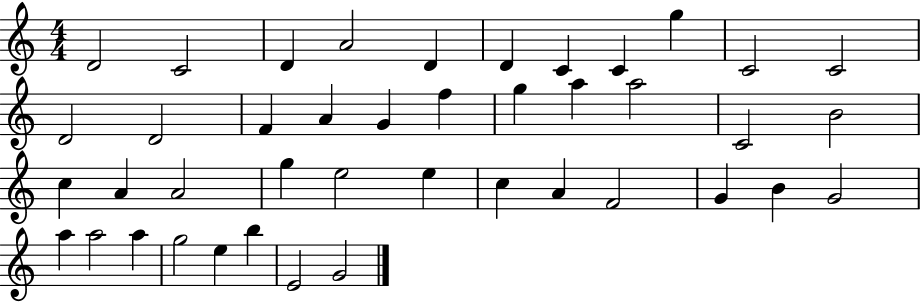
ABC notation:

X:1
T:
M:4/4
L:1/8
K:C
D4 C4 | D2 A4 D2 | D2 C2 C2 g2 | C4 C4 |
D4 D4 | F2 A2 G2 f2 | g2 a2 a4 | C4 B4 |
c2 A2 A4 | g2 e4 e2 | c2 A2 F4 | G2 B2 G4 |
a2 a4 a2 | g4 e2 b2 | E4 G4 |]